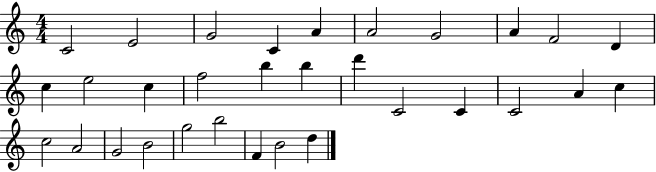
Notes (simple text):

C4/h E4/h G4/h C4/q A4/q A4/h G4/h A4/q F4/h D4/q C5/q E5/h C5/q F5/h B5/q B5/q D6/q C4/h C4/q C4/h A4/q C5/q C5/h A4/h G4/h B4/h G5/h B5/h F4/q B4/h D5/q